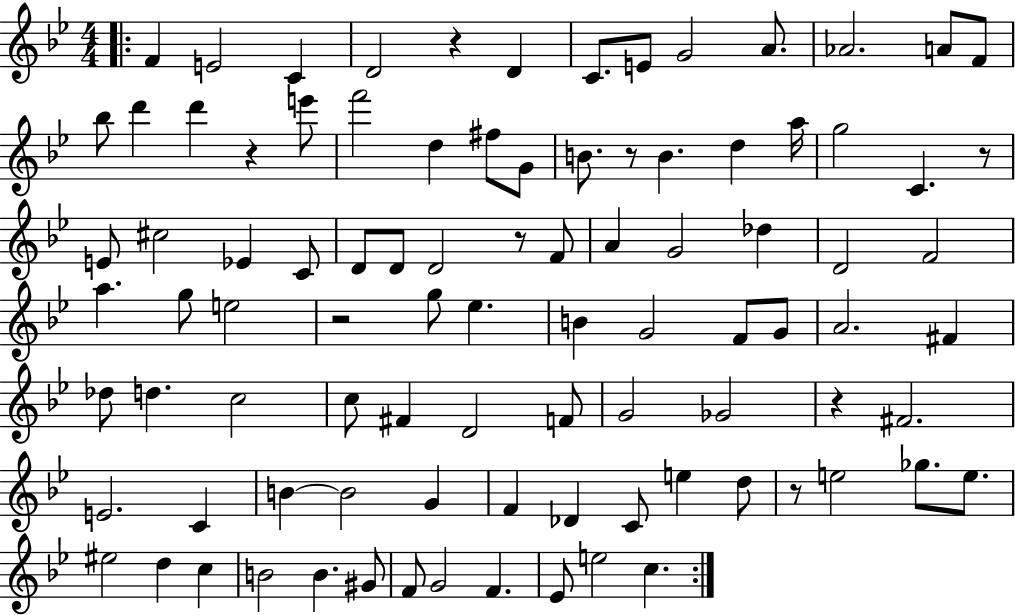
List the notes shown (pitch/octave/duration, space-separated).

F4/q E4/h C4/q D4/h R/q D4/q C4/e. E4/e G4/h A4/e. Ab4/h. A4/e F4/e Bb5/e D6/q D6/q R/q E6/e F6/h D5/q F#5/e G4/e B4/e. R/e B4/q. D5/q A5/s G5/h C4/q. R/e E4/e C#5/h Eb4/q C4/e D4/e D4/e D4/h R/e F4/e A4/q G4/h Db5/q D4/h F4/h A5/q. G5/e E5/h R/h G5/e Eb5/q. B4/q G4/h F4/e G4/e A4/h. F#4/q Db5/e D5/q. C5/h C5/e F#4/q D4/h F4/e G4/h Gb4/h R/q F#4/h. E4/h. C4/q B4/q B4/h G4/q F4/q Db4/q C4/e E5/q D5/e R/e E5/h Gb5/e. E5/e. E#5/h D5/q C5/q B4/h B4/q. G#4/e F4/e G4/h F4/q. Eb4/e E5/h C5/q.